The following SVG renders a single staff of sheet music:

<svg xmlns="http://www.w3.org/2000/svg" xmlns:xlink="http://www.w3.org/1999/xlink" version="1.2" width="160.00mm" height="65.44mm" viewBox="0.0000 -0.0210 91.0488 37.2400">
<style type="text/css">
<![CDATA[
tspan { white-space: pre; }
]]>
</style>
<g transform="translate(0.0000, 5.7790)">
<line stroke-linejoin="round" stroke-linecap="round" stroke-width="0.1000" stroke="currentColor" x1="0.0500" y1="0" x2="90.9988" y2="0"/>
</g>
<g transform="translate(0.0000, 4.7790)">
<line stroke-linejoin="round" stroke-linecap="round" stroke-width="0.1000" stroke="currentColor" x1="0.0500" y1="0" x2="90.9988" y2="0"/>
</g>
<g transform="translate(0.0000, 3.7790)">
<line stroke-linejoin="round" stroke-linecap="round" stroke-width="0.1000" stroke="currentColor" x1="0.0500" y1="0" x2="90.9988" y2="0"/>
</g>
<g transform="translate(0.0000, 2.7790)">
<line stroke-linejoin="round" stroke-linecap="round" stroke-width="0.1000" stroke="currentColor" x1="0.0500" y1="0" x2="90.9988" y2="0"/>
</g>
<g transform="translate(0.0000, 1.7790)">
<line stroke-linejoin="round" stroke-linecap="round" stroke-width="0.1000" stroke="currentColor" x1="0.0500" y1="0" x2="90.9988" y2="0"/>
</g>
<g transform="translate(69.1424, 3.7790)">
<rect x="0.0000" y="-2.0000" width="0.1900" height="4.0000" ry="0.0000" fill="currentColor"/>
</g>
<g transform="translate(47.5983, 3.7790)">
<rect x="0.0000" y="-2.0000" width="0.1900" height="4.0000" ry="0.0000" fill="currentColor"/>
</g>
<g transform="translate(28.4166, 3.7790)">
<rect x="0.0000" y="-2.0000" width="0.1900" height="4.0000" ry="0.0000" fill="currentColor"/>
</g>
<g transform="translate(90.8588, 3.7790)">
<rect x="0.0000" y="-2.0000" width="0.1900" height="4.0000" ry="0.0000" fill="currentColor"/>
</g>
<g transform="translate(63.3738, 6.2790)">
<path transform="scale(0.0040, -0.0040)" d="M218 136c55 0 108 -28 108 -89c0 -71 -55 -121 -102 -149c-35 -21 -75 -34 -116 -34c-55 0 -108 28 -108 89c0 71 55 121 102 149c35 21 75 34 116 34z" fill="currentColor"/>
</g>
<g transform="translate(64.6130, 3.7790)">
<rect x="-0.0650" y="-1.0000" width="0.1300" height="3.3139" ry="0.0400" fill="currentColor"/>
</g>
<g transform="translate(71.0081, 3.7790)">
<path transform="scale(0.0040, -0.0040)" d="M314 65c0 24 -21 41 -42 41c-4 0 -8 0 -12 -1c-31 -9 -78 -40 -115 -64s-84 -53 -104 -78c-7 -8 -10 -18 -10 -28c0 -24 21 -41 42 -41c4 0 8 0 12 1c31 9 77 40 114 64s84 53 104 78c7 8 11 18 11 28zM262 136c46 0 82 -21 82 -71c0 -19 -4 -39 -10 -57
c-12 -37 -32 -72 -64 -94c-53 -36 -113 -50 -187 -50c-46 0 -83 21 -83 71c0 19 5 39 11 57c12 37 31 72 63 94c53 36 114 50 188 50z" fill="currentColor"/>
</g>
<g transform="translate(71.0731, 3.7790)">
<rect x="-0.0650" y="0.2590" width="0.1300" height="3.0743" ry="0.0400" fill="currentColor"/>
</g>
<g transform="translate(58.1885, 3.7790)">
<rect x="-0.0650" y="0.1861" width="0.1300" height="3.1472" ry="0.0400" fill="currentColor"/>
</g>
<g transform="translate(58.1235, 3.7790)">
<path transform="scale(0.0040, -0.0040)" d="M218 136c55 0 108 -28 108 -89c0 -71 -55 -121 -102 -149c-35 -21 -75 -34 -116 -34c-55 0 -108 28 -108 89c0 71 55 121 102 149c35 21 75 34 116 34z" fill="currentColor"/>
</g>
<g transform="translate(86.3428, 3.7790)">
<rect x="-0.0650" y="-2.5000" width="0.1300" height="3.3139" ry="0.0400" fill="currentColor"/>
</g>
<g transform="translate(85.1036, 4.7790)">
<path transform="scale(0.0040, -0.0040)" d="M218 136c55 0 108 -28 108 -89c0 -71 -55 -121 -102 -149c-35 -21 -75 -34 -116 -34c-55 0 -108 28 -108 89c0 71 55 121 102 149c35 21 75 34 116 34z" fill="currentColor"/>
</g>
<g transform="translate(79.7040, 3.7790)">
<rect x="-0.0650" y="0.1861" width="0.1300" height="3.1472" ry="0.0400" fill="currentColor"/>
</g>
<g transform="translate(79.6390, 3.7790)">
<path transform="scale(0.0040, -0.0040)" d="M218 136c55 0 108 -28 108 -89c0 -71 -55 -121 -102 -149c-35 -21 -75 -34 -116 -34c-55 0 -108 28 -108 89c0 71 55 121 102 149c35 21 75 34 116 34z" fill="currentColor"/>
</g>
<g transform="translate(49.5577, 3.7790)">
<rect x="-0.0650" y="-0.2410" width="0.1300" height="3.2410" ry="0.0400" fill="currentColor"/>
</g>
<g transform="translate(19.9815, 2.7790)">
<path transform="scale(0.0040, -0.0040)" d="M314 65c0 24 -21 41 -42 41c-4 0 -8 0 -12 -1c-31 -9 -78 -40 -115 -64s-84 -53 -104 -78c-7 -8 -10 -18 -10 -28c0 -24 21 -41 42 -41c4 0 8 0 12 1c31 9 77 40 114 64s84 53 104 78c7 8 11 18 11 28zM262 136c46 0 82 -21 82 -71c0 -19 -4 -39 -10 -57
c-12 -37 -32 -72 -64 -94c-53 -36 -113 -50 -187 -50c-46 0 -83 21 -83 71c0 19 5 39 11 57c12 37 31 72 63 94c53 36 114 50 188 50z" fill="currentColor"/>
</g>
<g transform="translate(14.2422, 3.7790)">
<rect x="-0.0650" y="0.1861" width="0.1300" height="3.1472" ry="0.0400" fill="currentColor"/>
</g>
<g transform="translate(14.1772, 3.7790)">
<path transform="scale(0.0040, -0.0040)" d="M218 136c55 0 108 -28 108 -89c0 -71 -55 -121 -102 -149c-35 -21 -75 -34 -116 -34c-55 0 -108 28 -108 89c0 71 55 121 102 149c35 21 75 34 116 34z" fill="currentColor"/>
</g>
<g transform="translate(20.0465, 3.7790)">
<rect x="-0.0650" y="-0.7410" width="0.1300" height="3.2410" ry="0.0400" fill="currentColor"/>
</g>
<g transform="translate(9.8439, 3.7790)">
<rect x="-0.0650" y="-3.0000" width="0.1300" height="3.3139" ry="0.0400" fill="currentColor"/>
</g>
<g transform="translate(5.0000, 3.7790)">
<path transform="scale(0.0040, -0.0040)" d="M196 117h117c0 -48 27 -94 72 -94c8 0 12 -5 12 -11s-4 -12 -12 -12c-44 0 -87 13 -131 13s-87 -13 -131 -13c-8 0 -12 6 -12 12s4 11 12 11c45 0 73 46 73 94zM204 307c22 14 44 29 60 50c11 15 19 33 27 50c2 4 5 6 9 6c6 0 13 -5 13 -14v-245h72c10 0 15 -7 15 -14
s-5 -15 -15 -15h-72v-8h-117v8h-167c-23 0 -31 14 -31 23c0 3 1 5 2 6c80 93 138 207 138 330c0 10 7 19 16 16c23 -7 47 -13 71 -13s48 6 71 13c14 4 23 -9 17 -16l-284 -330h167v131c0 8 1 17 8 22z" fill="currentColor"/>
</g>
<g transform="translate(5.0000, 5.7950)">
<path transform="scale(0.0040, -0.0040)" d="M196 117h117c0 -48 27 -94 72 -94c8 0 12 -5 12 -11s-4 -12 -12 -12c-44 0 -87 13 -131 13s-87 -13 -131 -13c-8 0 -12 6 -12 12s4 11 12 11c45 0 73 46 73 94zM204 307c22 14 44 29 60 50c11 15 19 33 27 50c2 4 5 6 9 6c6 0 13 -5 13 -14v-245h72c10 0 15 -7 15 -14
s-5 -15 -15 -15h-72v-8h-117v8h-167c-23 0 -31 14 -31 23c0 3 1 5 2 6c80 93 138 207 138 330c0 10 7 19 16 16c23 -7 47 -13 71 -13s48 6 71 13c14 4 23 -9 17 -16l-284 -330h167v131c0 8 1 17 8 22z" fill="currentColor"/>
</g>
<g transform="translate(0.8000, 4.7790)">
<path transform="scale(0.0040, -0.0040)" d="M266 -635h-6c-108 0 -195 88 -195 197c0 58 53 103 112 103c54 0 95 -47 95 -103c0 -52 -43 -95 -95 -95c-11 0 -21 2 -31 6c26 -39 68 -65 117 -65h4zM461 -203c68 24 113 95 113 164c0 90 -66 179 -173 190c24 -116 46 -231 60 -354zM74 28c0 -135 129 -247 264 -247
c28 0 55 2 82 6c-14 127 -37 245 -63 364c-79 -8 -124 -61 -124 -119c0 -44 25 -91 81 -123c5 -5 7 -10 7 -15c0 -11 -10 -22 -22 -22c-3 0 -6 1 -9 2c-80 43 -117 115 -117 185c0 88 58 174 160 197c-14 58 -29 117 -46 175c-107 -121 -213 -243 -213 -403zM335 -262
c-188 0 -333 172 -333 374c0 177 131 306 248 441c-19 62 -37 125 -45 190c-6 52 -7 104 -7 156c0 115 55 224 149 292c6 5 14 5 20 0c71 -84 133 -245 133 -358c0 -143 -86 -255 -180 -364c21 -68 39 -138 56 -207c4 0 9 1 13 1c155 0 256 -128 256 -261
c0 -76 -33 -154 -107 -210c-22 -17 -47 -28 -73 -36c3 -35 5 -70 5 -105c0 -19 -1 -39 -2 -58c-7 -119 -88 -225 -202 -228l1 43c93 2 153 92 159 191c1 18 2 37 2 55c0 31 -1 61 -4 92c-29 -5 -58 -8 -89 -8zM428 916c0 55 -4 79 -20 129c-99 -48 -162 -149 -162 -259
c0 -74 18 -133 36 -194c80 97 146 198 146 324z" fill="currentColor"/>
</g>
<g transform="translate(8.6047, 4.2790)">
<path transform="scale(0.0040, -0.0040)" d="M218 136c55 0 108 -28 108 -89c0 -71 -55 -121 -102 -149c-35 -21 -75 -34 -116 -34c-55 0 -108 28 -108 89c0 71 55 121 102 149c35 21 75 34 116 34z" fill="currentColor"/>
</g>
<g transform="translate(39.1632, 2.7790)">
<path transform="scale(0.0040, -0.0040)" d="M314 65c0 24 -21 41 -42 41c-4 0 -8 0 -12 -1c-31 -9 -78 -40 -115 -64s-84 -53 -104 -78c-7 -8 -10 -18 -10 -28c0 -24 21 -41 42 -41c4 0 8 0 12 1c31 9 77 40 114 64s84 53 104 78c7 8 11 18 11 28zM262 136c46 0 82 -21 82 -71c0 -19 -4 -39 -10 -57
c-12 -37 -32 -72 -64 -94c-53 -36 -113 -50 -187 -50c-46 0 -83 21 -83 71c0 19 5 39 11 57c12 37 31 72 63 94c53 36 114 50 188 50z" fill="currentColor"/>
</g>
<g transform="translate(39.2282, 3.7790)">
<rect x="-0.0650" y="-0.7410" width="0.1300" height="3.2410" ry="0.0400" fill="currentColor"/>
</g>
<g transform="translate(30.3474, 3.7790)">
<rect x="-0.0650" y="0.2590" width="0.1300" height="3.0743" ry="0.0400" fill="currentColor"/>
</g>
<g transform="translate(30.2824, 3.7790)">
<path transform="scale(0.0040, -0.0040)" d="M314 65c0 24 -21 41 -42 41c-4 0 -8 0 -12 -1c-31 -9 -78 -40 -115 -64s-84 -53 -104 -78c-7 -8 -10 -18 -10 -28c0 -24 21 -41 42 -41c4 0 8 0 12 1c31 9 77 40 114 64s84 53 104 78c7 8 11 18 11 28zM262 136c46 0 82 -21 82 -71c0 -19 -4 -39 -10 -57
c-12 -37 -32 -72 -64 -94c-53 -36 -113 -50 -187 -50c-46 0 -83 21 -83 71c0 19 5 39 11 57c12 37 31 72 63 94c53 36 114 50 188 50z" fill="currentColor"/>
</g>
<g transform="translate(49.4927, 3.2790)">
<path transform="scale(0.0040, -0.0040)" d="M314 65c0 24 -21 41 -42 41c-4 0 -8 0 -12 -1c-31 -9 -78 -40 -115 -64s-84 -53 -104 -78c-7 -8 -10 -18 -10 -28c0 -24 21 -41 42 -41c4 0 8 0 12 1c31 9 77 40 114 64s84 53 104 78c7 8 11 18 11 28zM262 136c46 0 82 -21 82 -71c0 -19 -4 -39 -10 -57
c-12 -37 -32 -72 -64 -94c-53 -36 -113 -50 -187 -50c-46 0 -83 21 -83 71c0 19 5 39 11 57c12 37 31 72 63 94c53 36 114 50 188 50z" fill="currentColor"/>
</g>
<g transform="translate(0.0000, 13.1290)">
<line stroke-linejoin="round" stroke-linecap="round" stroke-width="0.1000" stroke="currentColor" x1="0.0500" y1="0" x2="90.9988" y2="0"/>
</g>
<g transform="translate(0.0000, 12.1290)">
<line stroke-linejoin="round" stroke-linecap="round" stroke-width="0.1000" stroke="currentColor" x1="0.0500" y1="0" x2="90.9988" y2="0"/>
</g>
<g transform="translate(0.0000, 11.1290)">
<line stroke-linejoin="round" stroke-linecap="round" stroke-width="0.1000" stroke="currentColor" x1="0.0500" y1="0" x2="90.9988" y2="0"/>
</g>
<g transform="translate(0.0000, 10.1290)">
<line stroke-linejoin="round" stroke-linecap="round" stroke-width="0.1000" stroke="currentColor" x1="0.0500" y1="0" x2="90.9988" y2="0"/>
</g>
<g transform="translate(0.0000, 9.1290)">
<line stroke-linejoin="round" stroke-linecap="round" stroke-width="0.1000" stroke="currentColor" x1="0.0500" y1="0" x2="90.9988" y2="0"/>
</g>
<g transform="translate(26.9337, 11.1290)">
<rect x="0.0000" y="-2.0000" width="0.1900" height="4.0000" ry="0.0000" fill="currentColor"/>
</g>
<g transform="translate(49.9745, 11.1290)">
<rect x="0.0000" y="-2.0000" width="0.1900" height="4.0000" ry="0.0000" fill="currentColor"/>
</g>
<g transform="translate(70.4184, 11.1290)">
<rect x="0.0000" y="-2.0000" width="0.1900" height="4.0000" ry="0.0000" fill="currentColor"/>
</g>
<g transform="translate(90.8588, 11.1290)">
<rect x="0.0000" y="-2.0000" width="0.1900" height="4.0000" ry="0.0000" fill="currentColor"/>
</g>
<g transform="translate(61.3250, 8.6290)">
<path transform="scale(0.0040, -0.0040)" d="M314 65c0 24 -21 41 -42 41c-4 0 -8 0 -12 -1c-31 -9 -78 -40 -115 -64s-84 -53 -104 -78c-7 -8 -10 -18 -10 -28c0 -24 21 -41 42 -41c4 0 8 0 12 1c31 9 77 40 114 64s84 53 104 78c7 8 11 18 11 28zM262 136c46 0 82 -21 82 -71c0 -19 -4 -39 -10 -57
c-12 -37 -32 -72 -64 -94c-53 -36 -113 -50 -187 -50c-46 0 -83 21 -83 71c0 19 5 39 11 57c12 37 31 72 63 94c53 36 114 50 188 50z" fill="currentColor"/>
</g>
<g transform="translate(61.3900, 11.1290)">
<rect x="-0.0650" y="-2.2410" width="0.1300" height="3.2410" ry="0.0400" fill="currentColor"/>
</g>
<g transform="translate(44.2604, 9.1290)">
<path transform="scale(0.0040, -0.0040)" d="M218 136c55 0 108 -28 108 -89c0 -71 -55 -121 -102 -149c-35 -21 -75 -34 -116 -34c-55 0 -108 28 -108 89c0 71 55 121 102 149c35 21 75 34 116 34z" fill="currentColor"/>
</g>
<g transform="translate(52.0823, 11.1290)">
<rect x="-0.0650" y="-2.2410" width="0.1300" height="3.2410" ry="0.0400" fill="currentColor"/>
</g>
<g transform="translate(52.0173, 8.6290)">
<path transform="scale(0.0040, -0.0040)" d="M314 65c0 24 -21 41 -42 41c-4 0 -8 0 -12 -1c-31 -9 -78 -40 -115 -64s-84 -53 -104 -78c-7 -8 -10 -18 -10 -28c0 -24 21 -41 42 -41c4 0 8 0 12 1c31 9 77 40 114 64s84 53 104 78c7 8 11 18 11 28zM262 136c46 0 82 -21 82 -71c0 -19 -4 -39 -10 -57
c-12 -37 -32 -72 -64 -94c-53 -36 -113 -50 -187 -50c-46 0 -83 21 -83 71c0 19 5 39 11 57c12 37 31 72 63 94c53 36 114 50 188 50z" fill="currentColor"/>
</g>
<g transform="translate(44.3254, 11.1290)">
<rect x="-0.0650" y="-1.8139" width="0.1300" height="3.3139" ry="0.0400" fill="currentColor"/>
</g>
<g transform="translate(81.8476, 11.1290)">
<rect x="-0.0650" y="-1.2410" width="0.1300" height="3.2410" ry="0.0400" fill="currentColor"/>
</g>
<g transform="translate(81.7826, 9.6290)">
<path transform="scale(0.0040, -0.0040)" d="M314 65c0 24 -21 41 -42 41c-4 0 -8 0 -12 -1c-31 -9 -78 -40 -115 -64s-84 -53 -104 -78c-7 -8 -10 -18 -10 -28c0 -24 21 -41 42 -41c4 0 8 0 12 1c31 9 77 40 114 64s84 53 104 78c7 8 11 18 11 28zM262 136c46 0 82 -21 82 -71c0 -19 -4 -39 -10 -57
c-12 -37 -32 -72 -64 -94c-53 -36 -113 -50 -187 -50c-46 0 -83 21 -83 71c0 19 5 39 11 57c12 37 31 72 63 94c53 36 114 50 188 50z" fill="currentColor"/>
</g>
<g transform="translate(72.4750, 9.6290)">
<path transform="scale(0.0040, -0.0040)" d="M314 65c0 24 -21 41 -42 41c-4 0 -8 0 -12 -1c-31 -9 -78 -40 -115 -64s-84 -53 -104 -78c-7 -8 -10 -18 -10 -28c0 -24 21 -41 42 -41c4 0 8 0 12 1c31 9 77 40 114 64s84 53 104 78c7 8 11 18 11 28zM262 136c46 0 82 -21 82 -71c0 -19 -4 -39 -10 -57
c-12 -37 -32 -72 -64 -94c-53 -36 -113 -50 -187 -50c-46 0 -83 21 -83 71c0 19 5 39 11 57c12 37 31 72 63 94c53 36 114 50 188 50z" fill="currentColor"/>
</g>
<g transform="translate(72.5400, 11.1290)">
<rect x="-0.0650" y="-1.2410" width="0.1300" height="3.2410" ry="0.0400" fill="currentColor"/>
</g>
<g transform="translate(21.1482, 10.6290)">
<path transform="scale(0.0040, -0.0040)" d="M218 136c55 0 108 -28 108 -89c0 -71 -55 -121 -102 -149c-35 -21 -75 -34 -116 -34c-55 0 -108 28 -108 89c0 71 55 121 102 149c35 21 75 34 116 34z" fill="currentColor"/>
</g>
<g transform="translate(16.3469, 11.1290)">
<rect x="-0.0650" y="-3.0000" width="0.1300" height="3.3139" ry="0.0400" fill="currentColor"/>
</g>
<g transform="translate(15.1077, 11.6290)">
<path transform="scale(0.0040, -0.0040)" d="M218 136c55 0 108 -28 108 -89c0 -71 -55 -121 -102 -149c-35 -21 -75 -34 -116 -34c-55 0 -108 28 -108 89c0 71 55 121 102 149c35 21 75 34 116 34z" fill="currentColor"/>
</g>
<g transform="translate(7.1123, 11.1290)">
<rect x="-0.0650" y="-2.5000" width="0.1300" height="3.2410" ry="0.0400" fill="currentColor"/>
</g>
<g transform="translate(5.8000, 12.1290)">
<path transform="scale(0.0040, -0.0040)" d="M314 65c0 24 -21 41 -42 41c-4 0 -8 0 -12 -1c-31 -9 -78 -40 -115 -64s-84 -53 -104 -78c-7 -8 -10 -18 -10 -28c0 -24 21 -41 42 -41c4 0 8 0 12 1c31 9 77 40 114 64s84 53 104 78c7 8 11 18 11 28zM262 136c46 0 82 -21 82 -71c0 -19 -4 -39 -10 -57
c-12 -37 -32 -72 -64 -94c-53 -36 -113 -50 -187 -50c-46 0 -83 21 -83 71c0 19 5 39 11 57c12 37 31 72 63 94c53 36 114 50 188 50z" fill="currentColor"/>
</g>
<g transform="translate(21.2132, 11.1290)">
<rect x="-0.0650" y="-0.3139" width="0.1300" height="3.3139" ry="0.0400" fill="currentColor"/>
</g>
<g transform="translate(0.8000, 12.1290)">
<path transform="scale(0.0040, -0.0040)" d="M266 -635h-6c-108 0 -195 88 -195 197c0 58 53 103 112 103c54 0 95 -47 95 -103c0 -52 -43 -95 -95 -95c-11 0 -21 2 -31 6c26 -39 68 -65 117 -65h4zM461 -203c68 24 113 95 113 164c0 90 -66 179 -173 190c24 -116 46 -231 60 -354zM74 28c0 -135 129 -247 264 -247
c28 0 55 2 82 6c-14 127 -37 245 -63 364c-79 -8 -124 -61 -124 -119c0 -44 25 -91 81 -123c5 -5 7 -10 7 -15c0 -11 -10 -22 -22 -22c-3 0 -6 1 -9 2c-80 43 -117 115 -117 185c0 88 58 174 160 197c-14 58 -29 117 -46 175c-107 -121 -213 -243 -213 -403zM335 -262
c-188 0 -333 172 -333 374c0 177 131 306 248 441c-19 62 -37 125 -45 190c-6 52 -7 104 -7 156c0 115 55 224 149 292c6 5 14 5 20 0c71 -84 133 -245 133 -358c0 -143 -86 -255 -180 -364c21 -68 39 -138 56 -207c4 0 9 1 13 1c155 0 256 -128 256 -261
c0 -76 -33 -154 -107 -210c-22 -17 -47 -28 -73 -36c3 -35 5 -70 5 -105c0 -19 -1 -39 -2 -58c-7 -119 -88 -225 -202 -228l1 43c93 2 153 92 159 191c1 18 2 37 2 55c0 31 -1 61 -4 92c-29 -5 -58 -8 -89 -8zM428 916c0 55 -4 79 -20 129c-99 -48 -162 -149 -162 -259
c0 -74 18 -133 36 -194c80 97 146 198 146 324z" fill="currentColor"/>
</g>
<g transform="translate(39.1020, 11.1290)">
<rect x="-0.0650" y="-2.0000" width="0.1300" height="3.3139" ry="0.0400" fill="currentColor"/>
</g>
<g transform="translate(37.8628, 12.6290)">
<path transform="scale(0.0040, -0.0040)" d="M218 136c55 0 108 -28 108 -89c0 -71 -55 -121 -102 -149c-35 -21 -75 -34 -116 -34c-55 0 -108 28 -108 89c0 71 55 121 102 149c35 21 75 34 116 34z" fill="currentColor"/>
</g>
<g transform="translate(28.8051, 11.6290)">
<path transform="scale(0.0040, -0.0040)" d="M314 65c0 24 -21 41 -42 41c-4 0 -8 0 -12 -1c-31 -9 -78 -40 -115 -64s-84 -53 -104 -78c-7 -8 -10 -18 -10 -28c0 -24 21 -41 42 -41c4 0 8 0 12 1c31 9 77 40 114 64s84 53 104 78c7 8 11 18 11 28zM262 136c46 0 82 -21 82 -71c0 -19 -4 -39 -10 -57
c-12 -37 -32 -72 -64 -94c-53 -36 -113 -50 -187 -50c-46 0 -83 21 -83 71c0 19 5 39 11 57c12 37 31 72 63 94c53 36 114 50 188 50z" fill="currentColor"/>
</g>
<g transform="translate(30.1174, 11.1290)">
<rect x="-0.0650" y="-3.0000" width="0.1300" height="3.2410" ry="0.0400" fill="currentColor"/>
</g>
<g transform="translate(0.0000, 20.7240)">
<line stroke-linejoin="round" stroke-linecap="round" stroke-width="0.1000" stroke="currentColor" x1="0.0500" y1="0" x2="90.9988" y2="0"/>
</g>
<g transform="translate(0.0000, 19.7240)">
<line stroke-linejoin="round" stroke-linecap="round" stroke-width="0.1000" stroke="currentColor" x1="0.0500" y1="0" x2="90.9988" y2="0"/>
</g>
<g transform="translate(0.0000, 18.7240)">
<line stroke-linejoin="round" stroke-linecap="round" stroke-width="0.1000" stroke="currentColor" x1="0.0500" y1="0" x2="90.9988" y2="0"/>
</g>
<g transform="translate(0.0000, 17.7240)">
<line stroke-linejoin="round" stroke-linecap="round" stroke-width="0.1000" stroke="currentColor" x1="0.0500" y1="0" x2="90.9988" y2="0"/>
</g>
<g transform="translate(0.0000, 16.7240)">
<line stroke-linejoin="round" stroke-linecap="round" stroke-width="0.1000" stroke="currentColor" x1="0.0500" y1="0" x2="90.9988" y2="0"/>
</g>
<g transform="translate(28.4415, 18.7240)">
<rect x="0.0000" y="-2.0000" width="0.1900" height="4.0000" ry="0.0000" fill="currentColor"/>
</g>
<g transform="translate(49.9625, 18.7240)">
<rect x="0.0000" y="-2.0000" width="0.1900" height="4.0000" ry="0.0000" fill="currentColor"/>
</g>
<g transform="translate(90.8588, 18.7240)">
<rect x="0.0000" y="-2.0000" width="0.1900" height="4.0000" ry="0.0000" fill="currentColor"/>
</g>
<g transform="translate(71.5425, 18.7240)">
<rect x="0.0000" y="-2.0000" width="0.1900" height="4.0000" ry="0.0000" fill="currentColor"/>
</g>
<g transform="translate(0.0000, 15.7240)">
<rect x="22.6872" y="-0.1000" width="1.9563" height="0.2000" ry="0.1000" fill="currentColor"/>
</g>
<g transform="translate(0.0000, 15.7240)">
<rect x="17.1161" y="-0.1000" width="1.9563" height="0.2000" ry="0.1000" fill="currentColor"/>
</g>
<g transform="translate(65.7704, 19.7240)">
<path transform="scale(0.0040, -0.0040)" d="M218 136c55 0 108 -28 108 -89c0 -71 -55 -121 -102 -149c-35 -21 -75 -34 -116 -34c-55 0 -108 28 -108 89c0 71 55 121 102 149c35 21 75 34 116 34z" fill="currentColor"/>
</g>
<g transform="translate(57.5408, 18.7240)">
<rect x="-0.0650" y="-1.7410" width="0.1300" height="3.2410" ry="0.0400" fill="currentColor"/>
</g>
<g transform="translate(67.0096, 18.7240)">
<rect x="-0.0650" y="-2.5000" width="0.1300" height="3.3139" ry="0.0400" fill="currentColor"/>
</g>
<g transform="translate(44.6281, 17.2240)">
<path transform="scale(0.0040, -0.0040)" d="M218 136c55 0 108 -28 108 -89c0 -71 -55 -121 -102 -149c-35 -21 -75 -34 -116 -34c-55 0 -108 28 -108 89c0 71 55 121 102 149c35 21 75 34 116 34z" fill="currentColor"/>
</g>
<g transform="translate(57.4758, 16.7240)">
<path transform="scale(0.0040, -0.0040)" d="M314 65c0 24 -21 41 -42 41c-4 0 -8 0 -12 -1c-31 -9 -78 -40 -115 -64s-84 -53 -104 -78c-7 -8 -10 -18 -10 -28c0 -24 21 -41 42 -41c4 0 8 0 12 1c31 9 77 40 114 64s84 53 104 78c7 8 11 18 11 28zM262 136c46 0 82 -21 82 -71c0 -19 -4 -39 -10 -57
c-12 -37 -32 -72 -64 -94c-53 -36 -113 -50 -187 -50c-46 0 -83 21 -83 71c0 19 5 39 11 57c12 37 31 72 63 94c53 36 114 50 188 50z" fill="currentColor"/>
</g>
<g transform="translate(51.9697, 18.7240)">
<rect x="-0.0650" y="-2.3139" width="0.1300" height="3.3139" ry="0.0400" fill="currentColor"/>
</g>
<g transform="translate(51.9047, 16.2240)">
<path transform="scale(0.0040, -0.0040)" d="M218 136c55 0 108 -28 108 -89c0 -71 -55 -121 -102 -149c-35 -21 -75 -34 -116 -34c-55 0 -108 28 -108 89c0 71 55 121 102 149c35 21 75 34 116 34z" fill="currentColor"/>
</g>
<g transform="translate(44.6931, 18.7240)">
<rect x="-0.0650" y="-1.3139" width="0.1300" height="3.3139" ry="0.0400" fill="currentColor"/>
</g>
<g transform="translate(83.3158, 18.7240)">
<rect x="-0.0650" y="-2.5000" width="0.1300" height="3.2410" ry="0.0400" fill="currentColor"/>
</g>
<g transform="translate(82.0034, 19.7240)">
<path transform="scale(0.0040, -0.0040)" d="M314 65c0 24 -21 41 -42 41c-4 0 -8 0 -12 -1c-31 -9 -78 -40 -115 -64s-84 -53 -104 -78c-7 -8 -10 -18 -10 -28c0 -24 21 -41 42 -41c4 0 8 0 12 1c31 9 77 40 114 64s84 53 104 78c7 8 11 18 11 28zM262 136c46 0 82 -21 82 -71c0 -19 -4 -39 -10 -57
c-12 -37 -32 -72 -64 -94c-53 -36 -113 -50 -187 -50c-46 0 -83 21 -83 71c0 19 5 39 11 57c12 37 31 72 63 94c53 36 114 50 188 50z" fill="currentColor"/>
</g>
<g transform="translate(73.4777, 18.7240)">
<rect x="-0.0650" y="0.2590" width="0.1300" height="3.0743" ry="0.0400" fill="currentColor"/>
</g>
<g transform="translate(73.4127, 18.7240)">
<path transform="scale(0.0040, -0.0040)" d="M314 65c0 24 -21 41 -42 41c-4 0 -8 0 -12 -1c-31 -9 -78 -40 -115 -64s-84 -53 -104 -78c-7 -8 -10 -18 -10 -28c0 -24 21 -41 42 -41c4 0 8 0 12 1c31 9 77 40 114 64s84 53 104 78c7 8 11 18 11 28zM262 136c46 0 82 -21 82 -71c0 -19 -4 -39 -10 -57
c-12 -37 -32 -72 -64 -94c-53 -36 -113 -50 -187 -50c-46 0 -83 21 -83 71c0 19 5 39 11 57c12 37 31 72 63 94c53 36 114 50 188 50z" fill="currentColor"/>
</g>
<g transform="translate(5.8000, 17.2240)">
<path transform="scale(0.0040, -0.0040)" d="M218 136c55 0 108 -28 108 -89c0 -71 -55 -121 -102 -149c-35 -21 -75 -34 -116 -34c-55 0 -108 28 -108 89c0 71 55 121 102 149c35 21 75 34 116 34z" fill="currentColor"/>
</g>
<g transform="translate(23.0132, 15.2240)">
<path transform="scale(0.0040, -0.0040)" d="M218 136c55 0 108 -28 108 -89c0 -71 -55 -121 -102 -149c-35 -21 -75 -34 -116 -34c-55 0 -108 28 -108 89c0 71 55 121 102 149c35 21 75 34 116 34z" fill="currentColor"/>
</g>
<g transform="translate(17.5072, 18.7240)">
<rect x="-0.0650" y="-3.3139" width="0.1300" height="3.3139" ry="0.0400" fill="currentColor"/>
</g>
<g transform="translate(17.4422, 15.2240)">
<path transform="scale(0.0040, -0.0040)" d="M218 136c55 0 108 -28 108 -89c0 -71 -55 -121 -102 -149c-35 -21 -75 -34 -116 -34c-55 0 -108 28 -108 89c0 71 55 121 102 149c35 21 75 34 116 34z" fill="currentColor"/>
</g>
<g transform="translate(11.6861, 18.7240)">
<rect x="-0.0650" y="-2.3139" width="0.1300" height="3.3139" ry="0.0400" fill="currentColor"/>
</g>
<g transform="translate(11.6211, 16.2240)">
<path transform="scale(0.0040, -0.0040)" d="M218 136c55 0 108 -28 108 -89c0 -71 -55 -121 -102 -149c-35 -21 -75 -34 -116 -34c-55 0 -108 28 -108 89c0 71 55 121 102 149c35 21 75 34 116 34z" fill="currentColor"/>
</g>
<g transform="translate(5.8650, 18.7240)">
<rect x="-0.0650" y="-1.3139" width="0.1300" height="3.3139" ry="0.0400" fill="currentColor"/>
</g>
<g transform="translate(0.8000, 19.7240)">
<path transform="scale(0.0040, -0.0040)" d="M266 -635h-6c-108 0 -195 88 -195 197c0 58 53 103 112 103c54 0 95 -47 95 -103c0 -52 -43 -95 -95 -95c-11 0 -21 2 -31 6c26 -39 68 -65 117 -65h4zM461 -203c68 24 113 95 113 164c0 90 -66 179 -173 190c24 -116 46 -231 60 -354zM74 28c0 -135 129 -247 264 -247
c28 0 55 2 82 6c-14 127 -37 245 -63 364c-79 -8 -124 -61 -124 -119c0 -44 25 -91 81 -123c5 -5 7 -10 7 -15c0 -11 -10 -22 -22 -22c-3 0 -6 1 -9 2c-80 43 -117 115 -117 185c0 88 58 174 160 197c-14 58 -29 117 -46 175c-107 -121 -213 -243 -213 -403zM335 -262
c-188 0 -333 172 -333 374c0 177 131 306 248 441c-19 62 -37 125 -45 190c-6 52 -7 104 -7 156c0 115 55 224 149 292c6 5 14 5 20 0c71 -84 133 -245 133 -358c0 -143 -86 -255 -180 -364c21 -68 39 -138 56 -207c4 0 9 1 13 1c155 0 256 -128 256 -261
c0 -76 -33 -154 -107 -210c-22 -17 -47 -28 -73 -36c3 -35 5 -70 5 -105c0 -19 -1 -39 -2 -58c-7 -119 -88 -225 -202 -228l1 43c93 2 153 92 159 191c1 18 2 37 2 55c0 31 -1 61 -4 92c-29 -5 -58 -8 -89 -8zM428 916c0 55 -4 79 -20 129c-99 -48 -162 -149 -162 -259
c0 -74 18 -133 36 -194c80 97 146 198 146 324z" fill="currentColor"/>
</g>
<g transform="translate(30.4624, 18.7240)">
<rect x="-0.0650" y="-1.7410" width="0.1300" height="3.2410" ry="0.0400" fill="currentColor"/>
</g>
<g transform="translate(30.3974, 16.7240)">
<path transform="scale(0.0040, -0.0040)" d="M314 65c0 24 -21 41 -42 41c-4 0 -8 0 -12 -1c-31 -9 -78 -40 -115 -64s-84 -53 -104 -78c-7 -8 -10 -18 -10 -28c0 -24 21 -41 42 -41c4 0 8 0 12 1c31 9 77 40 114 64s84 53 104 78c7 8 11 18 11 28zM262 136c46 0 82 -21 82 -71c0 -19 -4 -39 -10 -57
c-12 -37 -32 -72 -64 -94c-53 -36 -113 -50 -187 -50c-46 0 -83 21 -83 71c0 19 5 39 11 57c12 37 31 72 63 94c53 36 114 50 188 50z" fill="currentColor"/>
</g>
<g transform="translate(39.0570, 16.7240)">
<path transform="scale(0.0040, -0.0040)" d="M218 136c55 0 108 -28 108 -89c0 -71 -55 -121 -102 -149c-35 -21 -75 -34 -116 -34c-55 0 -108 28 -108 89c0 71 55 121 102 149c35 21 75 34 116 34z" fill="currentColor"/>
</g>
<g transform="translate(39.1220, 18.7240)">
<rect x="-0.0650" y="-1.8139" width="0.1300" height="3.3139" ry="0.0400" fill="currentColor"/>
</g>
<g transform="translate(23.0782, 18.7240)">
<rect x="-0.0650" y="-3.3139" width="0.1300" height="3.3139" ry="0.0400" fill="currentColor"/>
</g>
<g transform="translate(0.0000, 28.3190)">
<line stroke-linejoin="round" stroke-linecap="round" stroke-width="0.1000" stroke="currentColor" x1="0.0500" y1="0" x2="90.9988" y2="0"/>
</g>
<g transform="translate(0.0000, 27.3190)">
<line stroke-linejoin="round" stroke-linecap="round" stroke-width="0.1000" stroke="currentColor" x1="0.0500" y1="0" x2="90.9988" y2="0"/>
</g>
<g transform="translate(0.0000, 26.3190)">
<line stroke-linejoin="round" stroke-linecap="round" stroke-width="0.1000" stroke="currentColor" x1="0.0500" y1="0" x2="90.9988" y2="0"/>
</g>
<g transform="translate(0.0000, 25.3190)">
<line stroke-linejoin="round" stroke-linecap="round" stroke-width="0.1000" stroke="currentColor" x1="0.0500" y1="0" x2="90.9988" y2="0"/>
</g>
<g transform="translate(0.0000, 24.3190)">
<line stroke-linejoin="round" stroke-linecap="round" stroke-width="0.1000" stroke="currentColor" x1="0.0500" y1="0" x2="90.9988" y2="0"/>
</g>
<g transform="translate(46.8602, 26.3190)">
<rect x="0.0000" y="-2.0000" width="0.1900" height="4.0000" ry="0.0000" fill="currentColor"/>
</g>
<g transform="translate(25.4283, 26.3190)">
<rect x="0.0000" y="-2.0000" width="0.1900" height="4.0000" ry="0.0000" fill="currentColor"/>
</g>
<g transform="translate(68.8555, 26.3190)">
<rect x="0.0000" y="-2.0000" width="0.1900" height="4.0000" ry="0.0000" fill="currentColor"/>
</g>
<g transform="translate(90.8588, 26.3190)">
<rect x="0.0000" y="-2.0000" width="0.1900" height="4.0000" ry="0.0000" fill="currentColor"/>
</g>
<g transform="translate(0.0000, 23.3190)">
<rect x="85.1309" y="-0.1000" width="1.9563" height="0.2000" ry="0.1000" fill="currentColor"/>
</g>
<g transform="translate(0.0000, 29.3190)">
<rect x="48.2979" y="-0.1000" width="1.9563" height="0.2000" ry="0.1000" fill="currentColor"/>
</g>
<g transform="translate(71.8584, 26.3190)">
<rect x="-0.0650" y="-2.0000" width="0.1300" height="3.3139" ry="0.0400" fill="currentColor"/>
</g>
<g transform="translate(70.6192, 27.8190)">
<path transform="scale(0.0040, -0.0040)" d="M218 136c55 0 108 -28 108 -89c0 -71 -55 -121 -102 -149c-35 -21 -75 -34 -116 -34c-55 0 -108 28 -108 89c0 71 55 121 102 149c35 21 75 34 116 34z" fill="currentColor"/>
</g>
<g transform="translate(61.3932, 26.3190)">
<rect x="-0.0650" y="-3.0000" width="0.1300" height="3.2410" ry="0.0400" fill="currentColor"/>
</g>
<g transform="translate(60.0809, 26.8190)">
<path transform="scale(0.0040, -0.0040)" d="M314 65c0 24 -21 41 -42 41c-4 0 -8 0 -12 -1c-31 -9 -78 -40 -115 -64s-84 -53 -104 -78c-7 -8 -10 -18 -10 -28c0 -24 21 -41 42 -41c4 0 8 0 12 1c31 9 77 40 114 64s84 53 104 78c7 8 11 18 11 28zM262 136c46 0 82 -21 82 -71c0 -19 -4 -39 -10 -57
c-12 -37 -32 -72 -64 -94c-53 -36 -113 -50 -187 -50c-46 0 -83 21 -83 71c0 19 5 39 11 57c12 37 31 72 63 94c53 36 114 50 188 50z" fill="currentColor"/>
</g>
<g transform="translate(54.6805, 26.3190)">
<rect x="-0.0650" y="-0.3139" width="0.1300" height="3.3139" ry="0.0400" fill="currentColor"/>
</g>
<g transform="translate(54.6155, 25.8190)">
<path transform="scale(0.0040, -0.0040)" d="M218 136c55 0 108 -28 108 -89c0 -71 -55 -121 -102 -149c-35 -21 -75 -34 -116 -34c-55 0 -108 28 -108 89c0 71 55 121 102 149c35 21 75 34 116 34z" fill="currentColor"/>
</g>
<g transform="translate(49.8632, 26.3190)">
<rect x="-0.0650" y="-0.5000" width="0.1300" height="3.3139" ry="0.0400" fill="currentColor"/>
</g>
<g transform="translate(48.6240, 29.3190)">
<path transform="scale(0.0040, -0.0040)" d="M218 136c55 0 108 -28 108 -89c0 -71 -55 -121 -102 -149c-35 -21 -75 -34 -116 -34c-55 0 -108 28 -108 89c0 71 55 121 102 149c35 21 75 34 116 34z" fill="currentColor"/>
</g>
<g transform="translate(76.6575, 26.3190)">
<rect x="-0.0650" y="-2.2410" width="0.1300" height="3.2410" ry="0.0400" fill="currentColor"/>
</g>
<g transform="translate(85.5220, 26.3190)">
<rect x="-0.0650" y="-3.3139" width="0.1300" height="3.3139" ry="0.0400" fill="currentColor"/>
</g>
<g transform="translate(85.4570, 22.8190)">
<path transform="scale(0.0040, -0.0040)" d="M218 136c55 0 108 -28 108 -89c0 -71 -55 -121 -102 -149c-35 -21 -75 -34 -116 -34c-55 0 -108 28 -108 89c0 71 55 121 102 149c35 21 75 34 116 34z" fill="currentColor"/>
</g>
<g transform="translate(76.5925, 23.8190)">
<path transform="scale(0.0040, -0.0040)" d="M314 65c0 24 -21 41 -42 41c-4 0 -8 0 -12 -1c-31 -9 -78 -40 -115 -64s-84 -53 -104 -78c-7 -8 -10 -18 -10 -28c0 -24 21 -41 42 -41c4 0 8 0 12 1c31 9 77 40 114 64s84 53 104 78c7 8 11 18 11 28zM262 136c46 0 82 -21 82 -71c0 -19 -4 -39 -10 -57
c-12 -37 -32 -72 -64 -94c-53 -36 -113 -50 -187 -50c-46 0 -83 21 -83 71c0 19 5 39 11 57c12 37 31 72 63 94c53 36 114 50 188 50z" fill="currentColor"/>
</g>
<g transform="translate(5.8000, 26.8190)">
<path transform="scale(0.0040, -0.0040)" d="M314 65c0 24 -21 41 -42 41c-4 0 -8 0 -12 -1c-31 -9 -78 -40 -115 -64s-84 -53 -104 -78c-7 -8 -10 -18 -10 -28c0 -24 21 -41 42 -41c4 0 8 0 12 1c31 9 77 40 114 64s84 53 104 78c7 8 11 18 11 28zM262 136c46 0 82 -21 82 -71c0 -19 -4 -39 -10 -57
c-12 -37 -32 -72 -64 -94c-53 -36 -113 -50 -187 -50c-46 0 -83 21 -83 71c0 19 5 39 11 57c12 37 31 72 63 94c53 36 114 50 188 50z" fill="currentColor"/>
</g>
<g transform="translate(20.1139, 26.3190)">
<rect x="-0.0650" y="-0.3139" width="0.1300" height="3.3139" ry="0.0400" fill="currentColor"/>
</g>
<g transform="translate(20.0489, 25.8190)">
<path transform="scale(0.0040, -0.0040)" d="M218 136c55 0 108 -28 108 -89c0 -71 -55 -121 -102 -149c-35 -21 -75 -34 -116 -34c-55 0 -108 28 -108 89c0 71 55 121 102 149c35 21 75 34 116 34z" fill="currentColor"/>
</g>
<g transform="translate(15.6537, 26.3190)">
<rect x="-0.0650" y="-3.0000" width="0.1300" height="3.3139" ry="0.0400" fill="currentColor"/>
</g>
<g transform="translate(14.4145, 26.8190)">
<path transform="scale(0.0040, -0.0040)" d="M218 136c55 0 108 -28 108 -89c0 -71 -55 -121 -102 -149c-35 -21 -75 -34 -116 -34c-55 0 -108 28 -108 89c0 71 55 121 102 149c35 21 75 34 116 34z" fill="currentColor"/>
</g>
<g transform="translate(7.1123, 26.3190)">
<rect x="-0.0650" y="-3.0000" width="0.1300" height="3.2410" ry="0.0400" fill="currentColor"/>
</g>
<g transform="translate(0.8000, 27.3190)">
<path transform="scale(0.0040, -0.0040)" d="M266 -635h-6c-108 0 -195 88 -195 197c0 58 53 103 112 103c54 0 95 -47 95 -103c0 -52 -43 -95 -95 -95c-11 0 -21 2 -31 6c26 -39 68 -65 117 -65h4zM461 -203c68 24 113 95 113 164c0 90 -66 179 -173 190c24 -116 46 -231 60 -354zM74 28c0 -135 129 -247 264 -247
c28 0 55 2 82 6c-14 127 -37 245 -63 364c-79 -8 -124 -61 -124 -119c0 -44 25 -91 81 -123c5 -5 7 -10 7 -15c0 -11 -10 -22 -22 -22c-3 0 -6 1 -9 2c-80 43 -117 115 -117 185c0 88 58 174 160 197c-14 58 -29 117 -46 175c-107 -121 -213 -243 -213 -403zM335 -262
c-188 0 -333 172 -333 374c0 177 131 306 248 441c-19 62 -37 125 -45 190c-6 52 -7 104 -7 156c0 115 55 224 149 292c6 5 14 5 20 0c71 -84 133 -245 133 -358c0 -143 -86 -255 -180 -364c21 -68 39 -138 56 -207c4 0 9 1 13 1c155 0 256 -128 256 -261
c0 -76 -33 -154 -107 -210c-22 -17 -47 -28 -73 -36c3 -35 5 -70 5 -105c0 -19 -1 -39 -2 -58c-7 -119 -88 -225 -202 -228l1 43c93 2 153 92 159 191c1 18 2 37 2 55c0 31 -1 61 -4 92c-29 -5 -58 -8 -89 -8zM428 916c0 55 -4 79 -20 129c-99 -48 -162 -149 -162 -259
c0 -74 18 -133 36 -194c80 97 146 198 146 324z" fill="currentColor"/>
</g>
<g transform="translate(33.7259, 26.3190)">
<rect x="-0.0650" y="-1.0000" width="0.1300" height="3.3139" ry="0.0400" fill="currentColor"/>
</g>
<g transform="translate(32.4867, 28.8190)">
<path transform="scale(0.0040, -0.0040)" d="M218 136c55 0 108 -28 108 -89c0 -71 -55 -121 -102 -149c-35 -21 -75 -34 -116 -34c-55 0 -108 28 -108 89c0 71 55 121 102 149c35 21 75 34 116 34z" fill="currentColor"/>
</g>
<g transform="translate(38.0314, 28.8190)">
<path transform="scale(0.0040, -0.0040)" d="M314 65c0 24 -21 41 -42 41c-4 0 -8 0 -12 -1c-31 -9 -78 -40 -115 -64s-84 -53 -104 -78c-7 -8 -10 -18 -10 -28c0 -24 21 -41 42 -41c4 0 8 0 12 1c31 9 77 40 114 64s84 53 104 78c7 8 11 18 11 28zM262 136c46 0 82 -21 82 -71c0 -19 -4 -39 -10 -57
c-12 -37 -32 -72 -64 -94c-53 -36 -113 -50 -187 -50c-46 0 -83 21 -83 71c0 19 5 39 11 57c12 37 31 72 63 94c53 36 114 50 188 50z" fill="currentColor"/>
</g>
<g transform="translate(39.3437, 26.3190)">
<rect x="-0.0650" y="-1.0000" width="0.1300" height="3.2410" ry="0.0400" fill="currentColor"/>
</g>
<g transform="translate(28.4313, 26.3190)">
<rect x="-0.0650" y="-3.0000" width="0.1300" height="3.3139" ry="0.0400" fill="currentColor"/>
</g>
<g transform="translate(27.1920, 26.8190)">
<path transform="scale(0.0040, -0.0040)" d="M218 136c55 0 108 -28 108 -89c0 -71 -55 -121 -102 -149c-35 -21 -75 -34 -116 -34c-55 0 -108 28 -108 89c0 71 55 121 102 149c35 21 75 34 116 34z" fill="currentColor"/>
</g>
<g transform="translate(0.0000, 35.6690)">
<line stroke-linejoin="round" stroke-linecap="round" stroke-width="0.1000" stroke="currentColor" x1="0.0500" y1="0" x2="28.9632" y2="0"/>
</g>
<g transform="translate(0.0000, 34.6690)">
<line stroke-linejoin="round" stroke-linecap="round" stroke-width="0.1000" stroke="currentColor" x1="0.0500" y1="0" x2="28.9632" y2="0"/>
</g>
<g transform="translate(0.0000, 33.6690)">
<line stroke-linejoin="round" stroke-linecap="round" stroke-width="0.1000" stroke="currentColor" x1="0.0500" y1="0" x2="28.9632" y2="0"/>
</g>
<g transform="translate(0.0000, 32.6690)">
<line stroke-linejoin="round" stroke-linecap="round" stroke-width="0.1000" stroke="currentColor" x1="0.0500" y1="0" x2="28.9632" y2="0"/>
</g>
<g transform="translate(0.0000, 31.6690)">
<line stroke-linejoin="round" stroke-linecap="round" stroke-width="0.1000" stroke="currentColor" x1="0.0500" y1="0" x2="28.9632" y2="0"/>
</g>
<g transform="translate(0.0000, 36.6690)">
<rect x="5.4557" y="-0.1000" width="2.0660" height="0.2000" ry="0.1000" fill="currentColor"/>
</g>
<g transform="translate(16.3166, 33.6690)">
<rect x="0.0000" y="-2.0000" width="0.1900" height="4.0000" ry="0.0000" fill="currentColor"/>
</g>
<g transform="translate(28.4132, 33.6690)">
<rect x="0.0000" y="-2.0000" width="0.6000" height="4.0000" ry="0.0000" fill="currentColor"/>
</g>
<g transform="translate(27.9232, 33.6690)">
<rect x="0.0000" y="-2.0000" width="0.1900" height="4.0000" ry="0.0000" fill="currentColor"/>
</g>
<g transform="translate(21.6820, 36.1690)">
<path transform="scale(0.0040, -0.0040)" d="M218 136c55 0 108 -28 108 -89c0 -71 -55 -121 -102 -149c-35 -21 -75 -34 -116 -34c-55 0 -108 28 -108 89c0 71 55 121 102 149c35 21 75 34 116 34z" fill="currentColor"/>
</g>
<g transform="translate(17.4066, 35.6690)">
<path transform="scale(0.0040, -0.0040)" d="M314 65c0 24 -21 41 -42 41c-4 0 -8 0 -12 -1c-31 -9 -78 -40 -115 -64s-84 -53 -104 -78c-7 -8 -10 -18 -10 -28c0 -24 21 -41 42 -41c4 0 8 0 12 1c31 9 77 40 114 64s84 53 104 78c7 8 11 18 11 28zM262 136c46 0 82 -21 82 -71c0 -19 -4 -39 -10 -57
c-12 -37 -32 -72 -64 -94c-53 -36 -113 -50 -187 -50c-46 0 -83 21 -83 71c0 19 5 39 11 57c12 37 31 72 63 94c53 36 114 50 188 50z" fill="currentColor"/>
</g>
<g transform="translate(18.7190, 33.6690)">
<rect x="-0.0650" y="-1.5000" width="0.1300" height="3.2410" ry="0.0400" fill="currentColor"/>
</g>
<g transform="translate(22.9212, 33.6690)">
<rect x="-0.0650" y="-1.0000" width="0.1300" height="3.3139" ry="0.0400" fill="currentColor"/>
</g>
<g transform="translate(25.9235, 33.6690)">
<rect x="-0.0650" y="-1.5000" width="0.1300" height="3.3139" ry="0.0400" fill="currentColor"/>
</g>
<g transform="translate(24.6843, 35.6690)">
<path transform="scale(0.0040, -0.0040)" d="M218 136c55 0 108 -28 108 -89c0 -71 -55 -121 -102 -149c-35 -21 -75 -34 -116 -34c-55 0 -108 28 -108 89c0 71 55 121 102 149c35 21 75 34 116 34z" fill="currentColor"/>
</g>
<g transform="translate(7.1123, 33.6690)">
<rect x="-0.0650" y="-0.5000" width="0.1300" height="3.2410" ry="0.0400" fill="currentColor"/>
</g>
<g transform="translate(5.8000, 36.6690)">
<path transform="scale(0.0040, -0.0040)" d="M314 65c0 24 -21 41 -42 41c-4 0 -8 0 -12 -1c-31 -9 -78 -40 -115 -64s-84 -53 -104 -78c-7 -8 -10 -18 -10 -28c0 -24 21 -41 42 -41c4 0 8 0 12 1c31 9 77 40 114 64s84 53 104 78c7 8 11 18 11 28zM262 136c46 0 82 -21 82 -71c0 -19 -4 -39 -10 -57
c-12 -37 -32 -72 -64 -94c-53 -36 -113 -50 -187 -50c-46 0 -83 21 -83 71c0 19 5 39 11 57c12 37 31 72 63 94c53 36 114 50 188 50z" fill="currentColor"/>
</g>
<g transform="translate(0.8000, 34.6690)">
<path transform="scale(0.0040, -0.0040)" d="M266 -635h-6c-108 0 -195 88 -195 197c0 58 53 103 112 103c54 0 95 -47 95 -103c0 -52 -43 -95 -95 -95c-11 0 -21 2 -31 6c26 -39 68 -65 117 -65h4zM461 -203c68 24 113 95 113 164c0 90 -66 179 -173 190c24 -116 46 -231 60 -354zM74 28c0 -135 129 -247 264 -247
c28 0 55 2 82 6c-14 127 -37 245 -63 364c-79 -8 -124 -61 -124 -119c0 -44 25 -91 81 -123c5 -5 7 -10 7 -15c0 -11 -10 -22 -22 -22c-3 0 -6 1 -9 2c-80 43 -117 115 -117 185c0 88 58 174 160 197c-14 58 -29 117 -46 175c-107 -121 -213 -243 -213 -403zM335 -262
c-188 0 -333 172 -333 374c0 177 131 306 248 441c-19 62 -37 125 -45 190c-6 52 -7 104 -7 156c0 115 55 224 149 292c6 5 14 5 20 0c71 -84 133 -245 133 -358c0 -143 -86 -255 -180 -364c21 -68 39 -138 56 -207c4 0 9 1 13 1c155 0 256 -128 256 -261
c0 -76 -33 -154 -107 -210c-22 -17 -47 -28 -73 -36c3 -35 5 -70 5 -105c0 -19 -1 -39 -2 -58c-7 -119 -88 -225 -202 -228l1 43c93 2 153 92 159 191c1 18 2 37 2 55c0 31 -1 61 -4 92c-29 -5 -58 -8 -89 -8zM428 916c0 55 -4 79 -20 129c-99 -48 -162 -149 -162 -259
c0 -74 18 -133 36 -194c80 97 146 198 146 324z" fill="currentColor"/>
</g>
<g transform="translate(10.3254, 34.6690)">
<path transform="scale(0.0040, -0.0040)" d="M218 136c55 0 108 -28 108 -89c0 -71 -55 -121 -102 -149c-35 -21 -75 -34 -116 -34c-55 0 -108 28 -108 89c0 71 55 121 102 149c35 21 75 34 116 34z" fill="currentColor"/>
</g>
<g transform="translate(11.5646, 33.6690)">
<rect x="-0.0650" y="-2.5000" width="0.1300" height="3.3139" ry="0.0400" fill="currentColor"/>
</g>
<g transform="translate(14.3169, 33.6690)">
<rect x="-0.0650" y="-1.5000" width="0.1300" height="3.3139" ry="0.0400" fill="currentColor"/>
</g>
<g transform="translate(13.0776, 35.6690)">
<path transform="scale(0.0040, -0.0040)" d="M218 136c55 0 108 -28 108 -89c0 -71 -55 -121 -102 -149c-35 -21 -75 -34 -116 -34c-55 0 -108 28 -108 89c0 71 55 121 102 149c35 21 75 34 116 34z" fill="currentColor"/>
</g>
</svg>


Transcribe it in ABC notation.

X:1
T:
M:4/4
L:1/8
K:C
A2 B2 d4 | B4 d4 | c4 B2 D2 | B4 B2 G2 |
G4 A2 c2 | A4 F2 f2 | g4 g4 | e4 e4 |
e2 g2 b2 b2 | f4 f2 e2 | g2 f4 G2 | B4 G4 |
A4 A2 c2 | A2 D2 D4 | C2 c2 A4 | F2 g4 b2 |
C4 G2 E2 | E4 D2 E2 |]